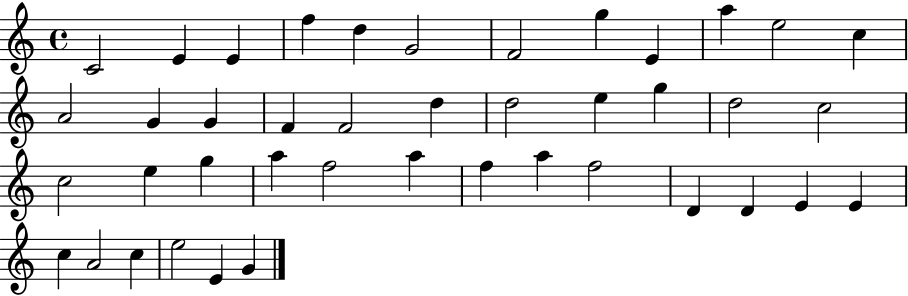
C4/h E4/q E4/q F5/q D5/q G4/h F4/h G5/q E4/q A5/q E5/h C5/q A4/h G4/q G4/q F4/q F4/h D5/q D5/h E5/q G5/q D5/h C5/h C5/h E5/q G5/q A5/q F5/h A5/q F5/q A5/q F5/h D4/q D4/q E4/q E4/q C5/q A4/h C5/q E5/h E4/q G4/q